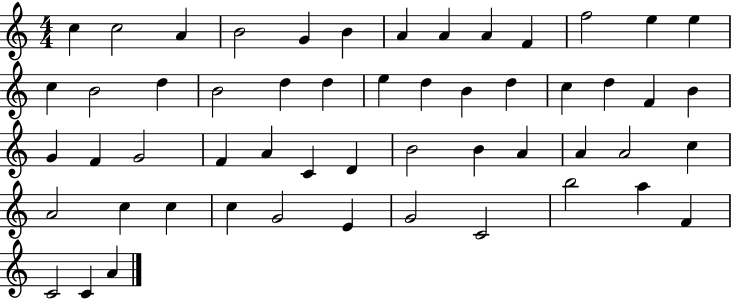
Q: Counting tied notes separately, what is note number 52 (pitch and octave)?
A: C4